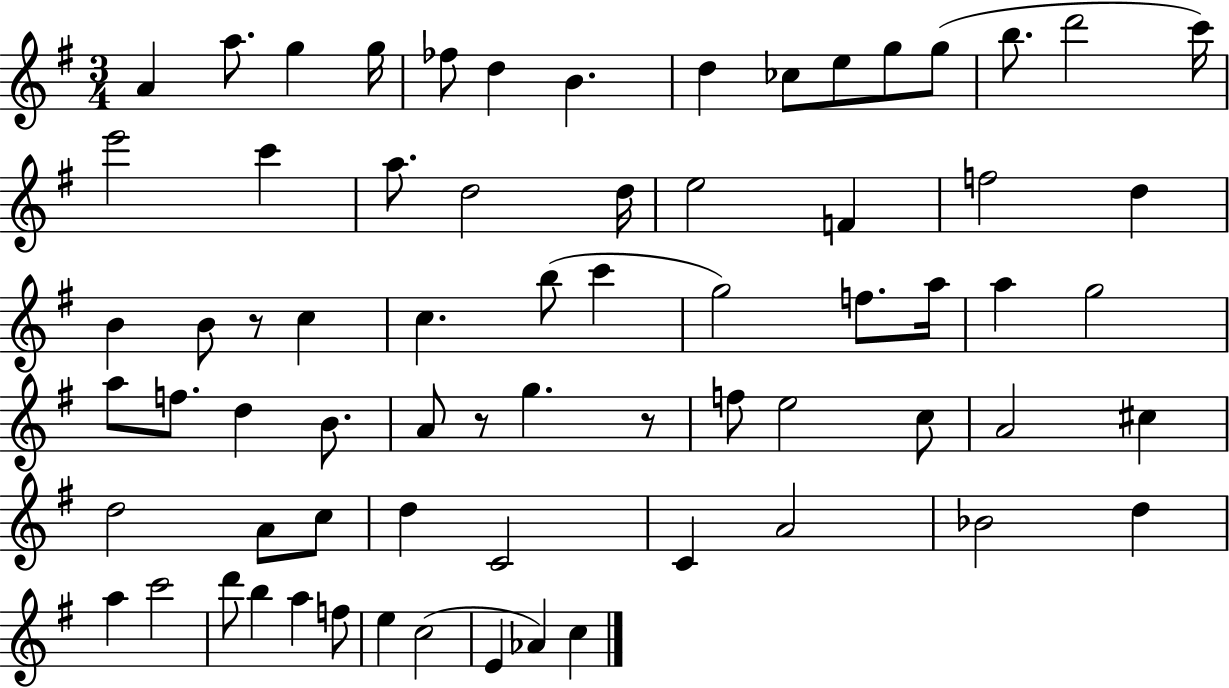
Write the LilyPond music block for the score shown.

{
  \clef treble
  \numericTimeSignature
  \time 3/4
  \key g \major
  a'4 a''8. g''4 g''16 | fes''8 d''4 b'4. | d''4 ces''8 e''8 g''8 g''8( | b''8. d'''2 c'''16) | \break e'''2 c'''4 | a''8. d''2 d''16 | e''2 f'4 | f''2 d''4 | \break b'4 b'8 r8 c''4 | c''4. b''8( c'''4 | g''2) f''8. a''16 | a''4 g''2 | \break a''8 f''8. d''4 b'8. | a'8 r8 g''4. r8 | f''8 e''2 c''8 | a'2 cis''4 | \break d''2 a'8 c''8 | d''4 c'2 | c'4 a'2 | bes'2 d''4 | \break a''4 c'''2 | d'''8 b''4 a''4 f''8 | e''4 c''2( | e'4 aes'4) c''4 | \break \bar "|."
}